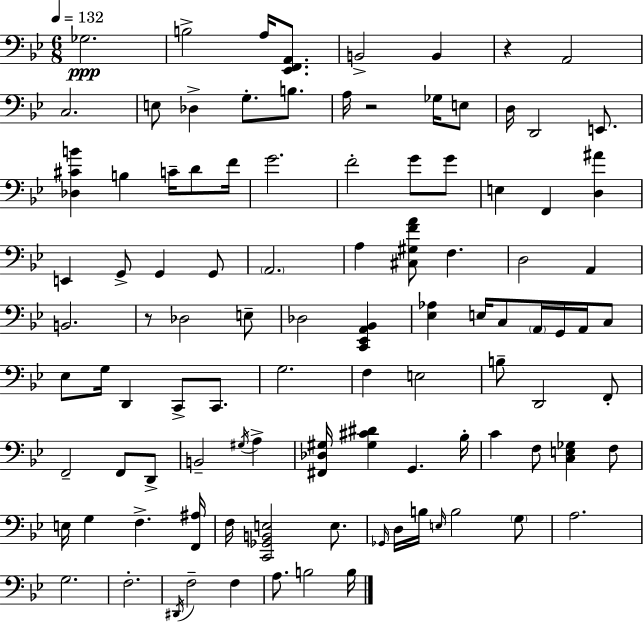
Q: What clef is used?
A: bass